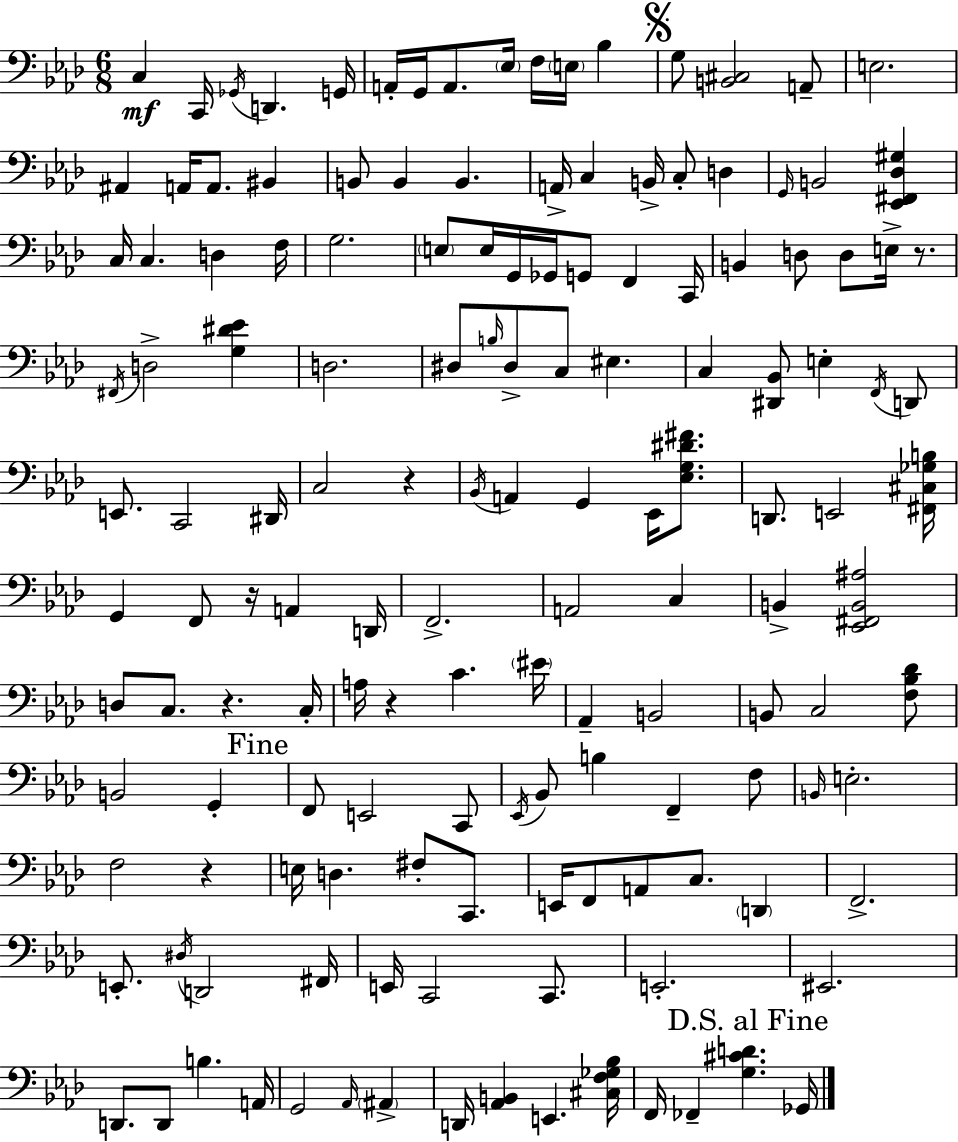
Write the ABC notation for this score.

X:1
T:
M:6/8
L:1/8
K:Fm clef=bass
!mf!C,2 C,,/2 {/_G,,/2} =D,,3 =G,,/2 | .=A,,/2 G,,/2 =A,,3/2 E,/2 F,/2 =E,/2 B,2 !segno!| G, [=B,,^C,]4 !tenuto!=A,, | =E,6 |
^A,,2 =A,,/2 =A,,3/2 ^B,,2 | =B,, =B,,2 =B,,3 | !accent!=A,,/2 C,2 !accent!=B,,/2 .C, =D,2 | {G,,/2} =B,,4 [E,,^F,,D,^G,]2 |
C,/2 C,3 =D,2 F,/2 | G,6 | =E, =E,/2 G,,/2 _G,,/2 =G,, F,,2 C,,/2 | =B,,2 =D, =D, !accent!=E,/2 z3/2 |
{/^F,,/2} !accent!=D,4 [G,^DE]2 | =D,6 | ^D, {=B,/2} !accent!^D, C, ^E,3 | C,2 [^D,,B,,] .=E,2 {/F,,/2} =D,, |
=E,,3/2 C,,4 ^D,,/2 | C,4 z2 | {/B,,/2} =A,,2 G,,2 E,,/2 [E,G,^D^F]3/2 | =D,,3/2 =E,,4 [^F,,^C,_G,=B,]/2 |
G,,2 F,, z/2 =A,,2 =D,,/2 | !accent!F,,6 | =A,,4 C,2 | !accent!=B,,2 [E,,^F,,=B,,^A,]4 |
=D, C,3/2 z3 .C,/2 | =A,/2 z2 C3 ^E/2 | !tenuto!A,,2 =B,,4 | =B,, C,4 [F,_B,D] |
=B,,4 .G,,2 "^Fine"| F,, =E,,4 C,, | {/E,,/2} B,, =B,2 !tenuto!F,,2 F, | {=B,,/2} .=E,6 |
F,4 z2 | =E,/2 =D,3 .^F, C,,3/2 | =E,,/2 F,, =A,, C,3/2 =D,,2 | !accent!F,,6 |
.=E,,3/2 {/^D,/2} =D,,4 ^F,,/2 | =E,,/2 C,,4 C,,3/2 | .=E,,6 | ^E,,6 |
=D,,3/2 =D,, =B,3 =A,,/2 | G,,4 {A,,/2} !accent!^A,,2 | =D,,/2 [A,,=B,,]2 =E,,3 [^C,F,_G,_B,]/2 | F,,/2 !tenuto!_F,,2 [G,^C=D]3 _G,,/2 "^D.S. al Fine"|]